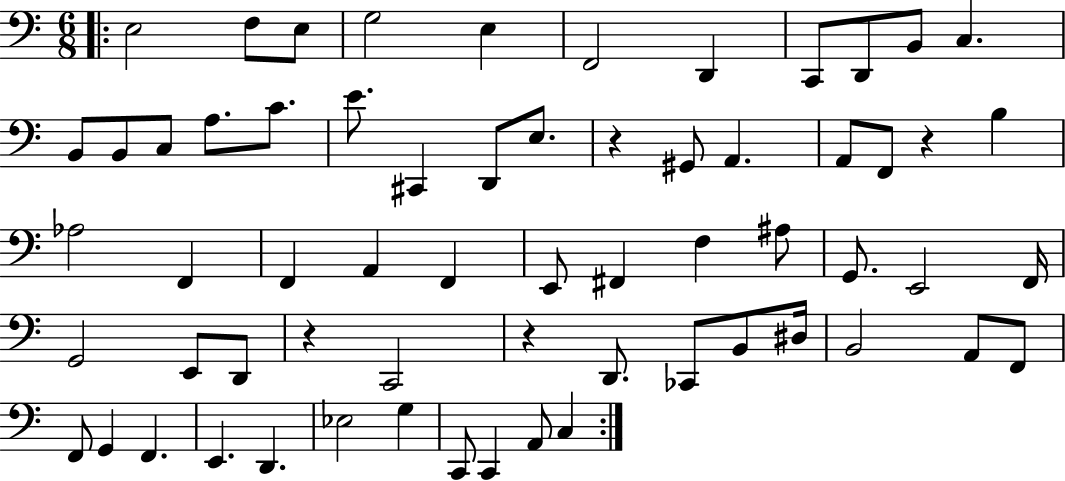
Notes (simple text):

E3/h F3/e E3/e G3/h E3/q F2/h D2/q C2/e D2/e B2/e C3/q. B2/e B2/e C3/e A3/e. C4/e. E4/e. C#2/q D2/e E3/e. R/q G#2/e A2/q. A2/e F2/e R/q B3/q Ab3/h F2/q F2/q A2/q F2/q E2/e F#2/q F3/q A#3/e G2/e. E2/h F2/s G2/h E2/e D2/e R/q C2/h R/q D2/e. Cb2/e B2/e D#3/s B2/h A2/e F2/e F2/e G2/q F2/q. E2/q. D2/q. Eb3/h G3/q C2/e C2/q A2/e C3/q